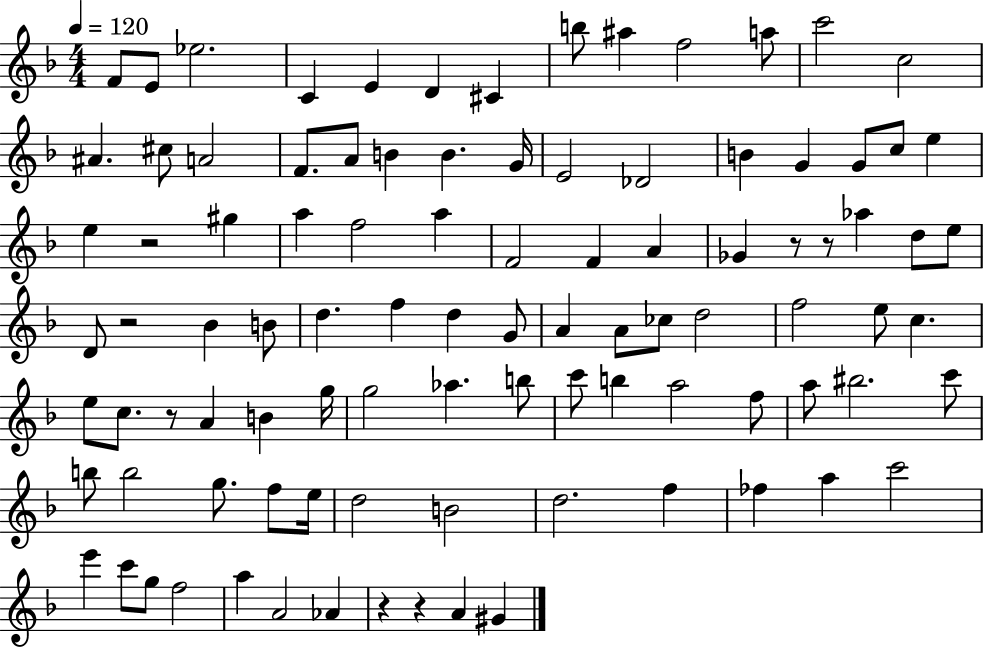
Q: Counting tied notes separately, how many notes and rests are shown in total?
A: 97